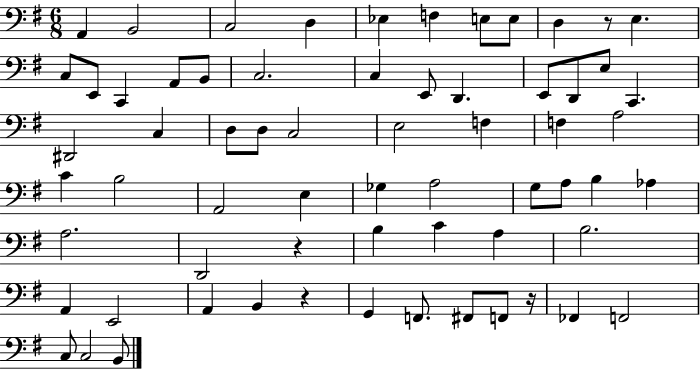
{
  \clef bass
  \numericTimeSignature
  \time 6/8
  \key g \major
  a,4 b,2 | c2 d4 | ees4 f4 e8 e8 | d4 r8 e4. | \break c8 e,8 c,4 a,8 b,8 | c2. | c4 e,8 d,4. | e,8 d,8 e8 c,4. | \break dis,2 c4 | d8 d8 c2 | e2 f4 | f4 a2 | \break c'4 b2 | a,2 e4 | ges4 a2 | g8 a8 b4 aes4 | \break a2. | d,2 r4 | b4 c'4 a4 | b2. | \break a,4 e,2 | a,4 b,4 r4 | g,4 f,8. fis,8 f,8 r16 | fes,4 f,2 | \break c8 c2 b,8 | \bar "|."
}